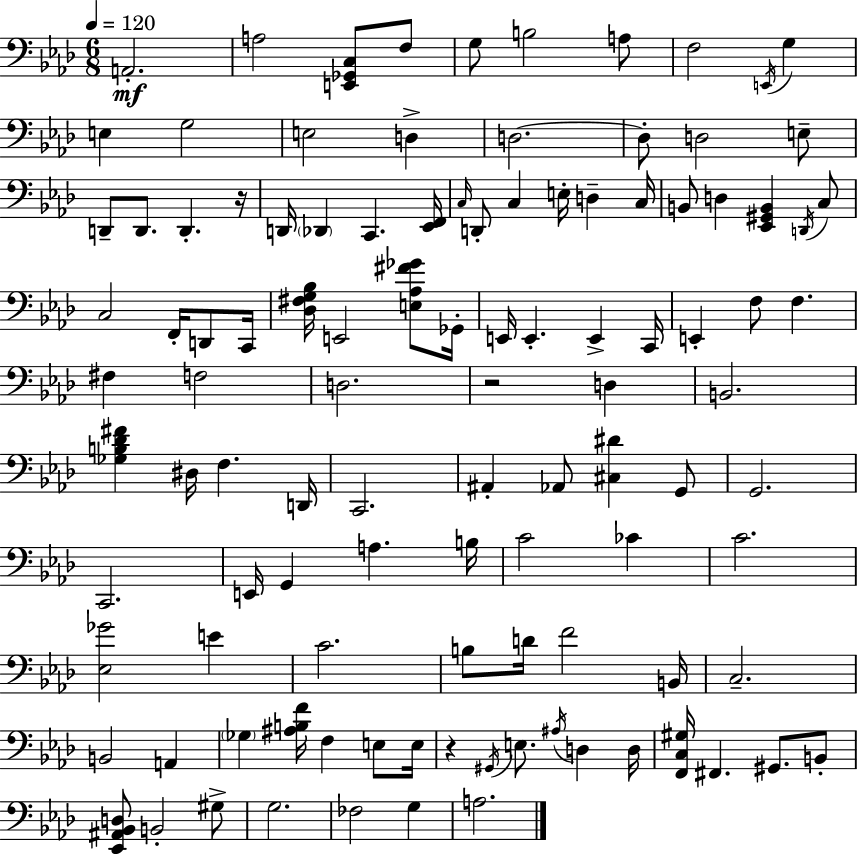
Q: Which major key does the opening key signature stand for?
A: Ab major